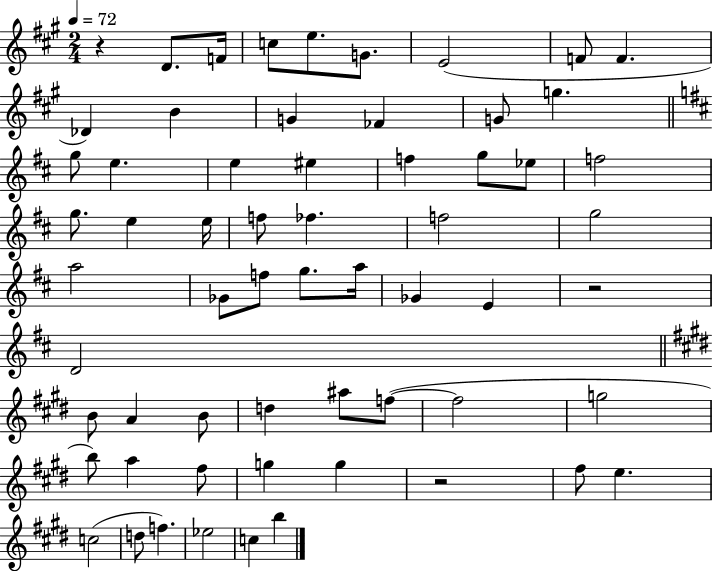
R/q D4/e. F4/s C5/e E5/e. G4/e. E4/h F4/e F4/q. Db4/q B4/q G4/q Fb4/q G4/e G5/q. G5/e E5/q. E5/q E#5/q F5/q G5/e Eb5/e F5/h G5/e. E5/q E5/s F5/e Fb5/q. F5/h G5/h A5/h Gb4/e F5/e G5/e. A5/s Gb4/q E4/q R/h D4/h B4/e A4/q B4/e D5/q A#5/e F5/e F5/h G5/h B5/e A5/q F#5/e G5/q G5/q R/h F#5/e E5/q. C5/h D5/e F5/q. Eb5/h C5/q B5/q